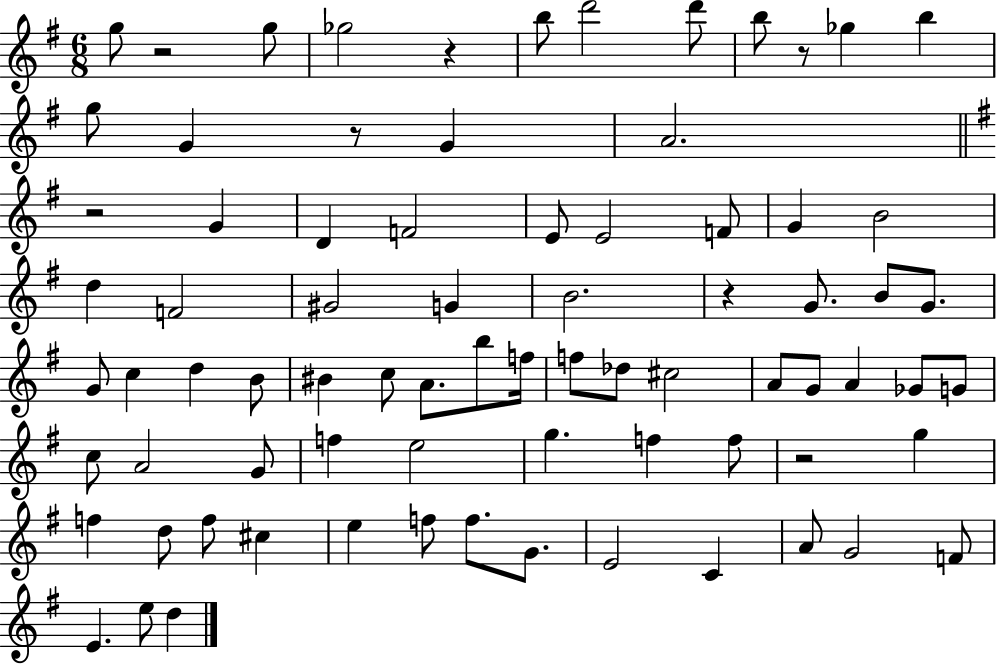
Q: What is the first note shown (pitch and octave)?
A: G5